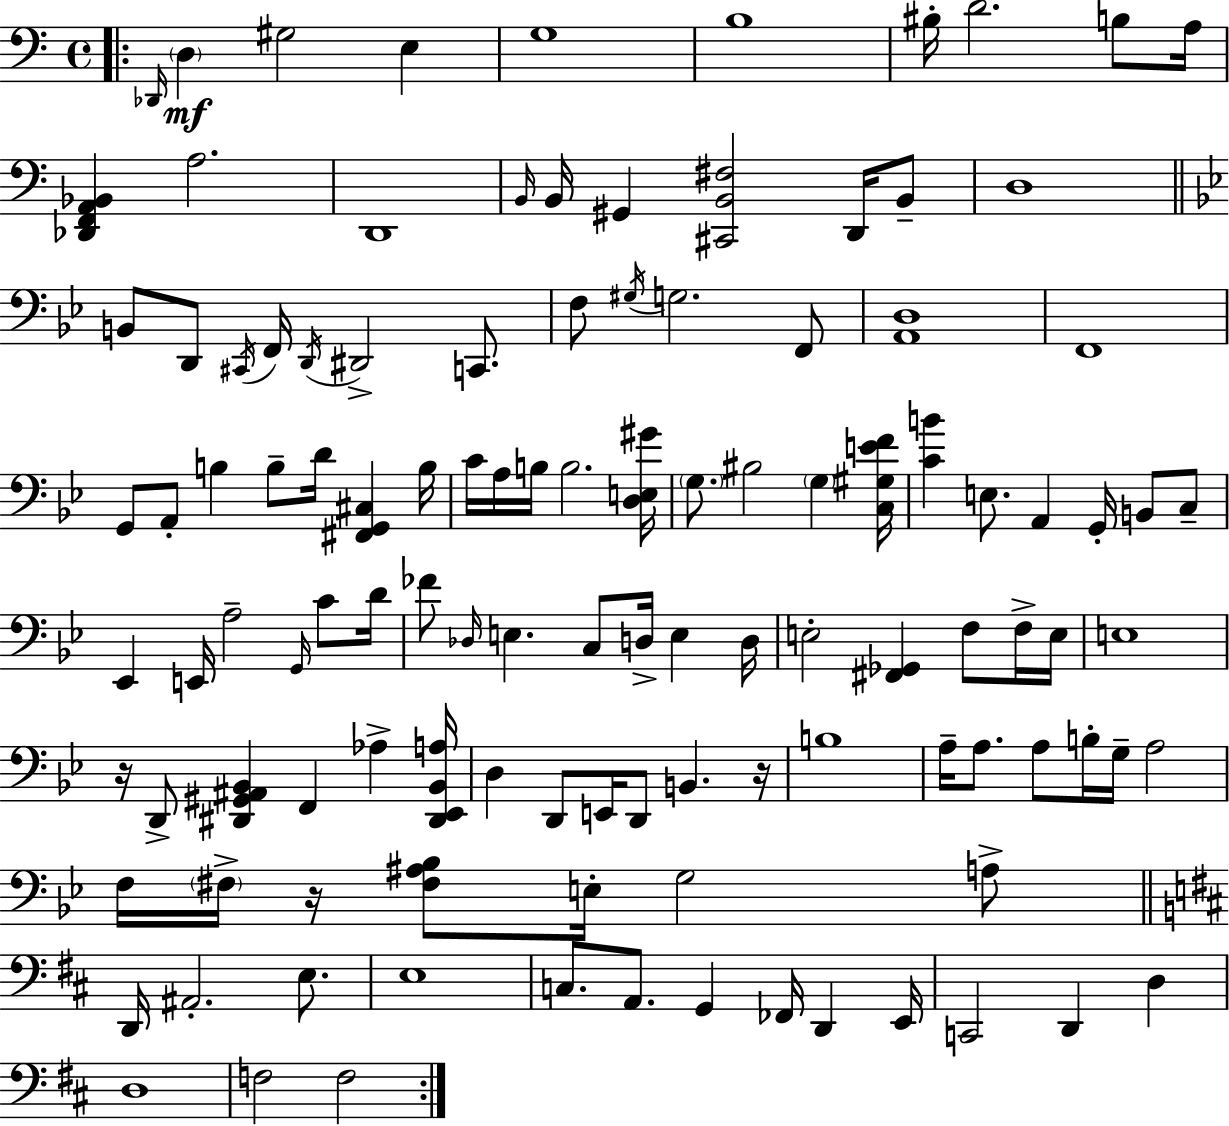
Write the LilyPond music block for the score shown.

{
  \clef bass
  \time 4/4
  \defaultTimeSignature
  \key c \major
  \repeat volta 2 { \bar ".|:" \grace { des,16 }\mf \parenthesize d4 gis2 e4 | g1 | b1 | bis16-. d'2. b8 a16 | \break <des, f, a, bes,>4 a2. | d,1 | \grace { b,16 } b,16 gis,4 <cis, b, fis>2 d,16 b,8-- | d1 | \break \bar "||" \break \key bes \major b,8 d,8 \acciaccatura { cis,16 } f,16 \acciaccatura { d,16 } dis,2-> c,8. | f8 \acciaccatura { gis16 } g2. f,8 | <a, d>1 | f,1 | \break g,8 a,8-. b4 b8-- d'16 <fis, g, cis>4 b16 | c'16 a16 b16 b2. <d e gis'>16 | \parenthesize g8. bis2 \parenthesize g4 <c gis e' f'>16 | <c' b'>4 e8. a,4 g,16-. b,8 c8-- | \break ees,4 e,16 a2-- \grace { g,16 } c'8 d'16 | fes'8 \grace { des16 } e4. c8 d16-> e4 d16 | e2-. <fis, ges,>4 f8 f16-> e16 | e1 | \break r16 d,8-> <dis, gis, ais, bes,>4 f,4 aes4-> <dis, ees, bes, a>16 | d4 d,8 e,16 d,8 b,4. r16 | b1 | a16-- a8. a8 b16-. g16-- a2 | \break f16 \parenthesize fis16-> r16 <fis ais bes>8 e16-. g2 a8-> | \bar "||" \break \key d \major d,16 ais,2.-. e8. | e1 | c8. a,8. g,4 fes,16 d,4 e,16 | c,2 d,4 d4 | \break d1 | f2 f2 | }
}